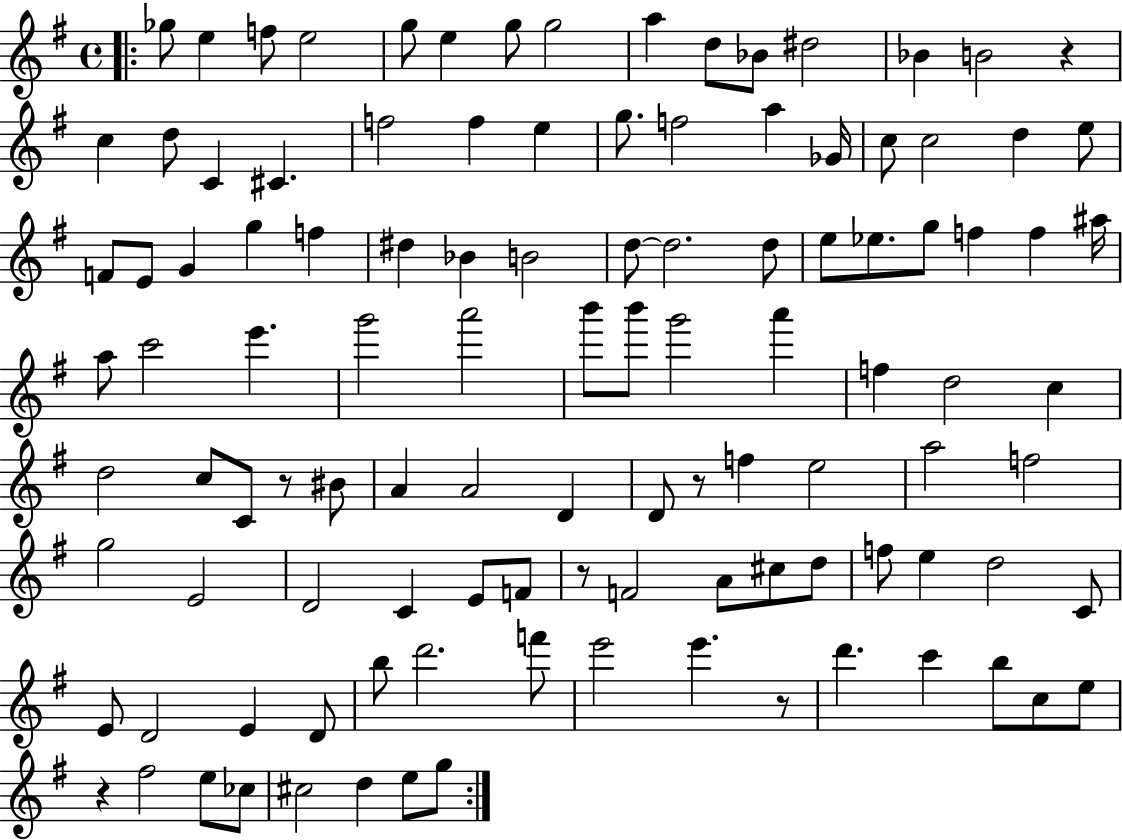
X:1
T:
M:C
L:1/8
K:G
|: _g e2 =f e4 | g e2 g g4 | a2 d _B ^d4 | _B2 =B4 z2 |
c2 d C2 ^C3 | =f4 =f2 e2 | g3/2 =f4 a2 _G/2 | c c4 d2 e |
=F E G2 g2 =f2 | ^d2 _B2 =B4 | d- d6 d | e _e3/2 g =f2 =f2 ^a/2 |
a c'4 e'3 | g'4 a'4 | b' b' g'4 a'2 | =f2 d4 c2 |
d4 c C z ^B | A2 A4 D2 | D z =f2 e4 | a4 =f4 |
g4 E4 | D4 C2 E =F | z =F4 A ^c d | =f e2 d4 C |
E D4 E2 D | b d'6 =f' | e'4 e'3 z | d'3 c'2 b c e |
z2 f4 e _c | ^c4 d2 e g :|